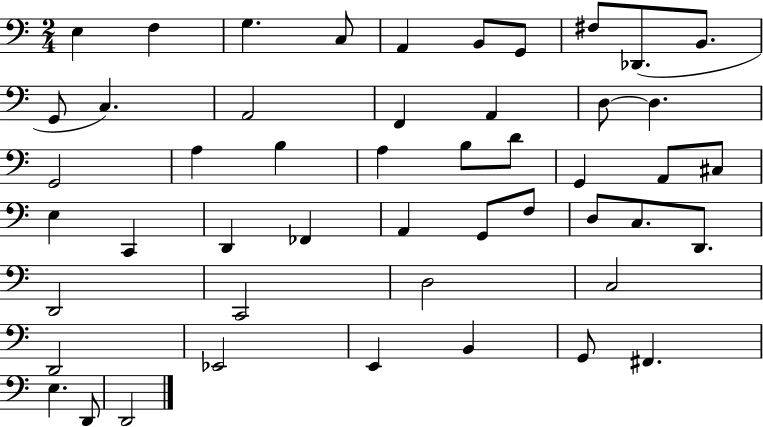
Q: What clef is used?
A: bass